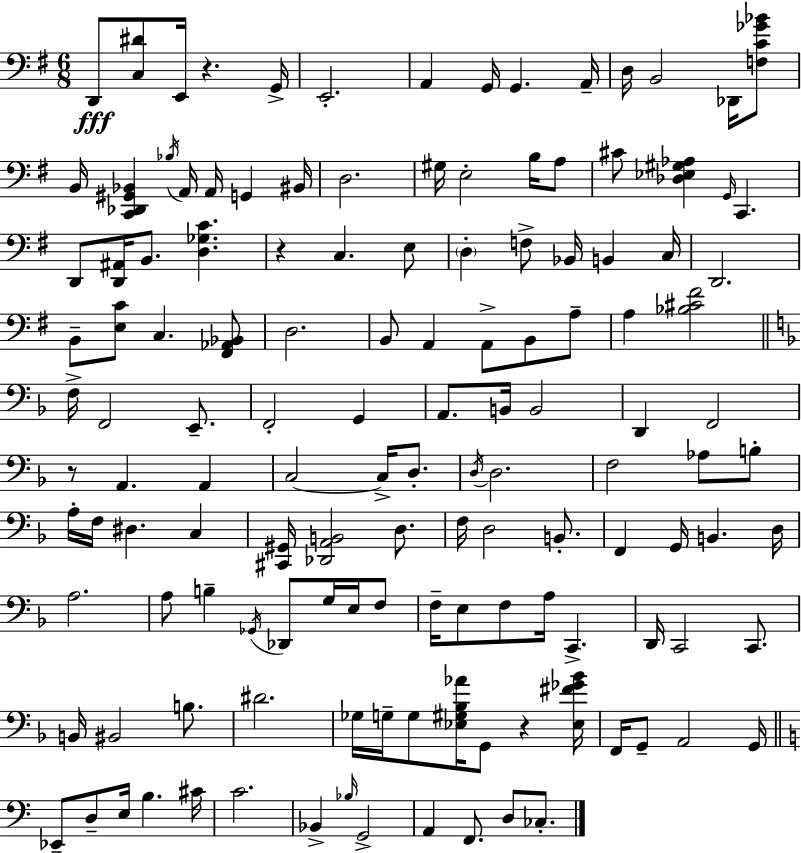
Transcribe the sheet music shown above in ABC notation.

X:1
T:
M:6/8
L:1/8
K:G clef=bass
!fff!D,, [C,^D] E,,/2 z3 !accent!G,,/2 | .E,,6 | A,,2 G,,/2 G,,3 !tenuto!A,,/2 | D,/2 B,,4 _D,,/2 [=F,C_G_B] |
B,,/2 [C,,_D,,^G,,_B,,]2 {/_B,/2} A,,/2 A,,/2 =G,,2 ^B,,/2 | D,6 | ^G,/2 .E,4 B,/2 A, | ^C [_D,_E,^G,_A,]2 {=G,,/2} =C,,3 |
D,, [D,,^A,,]/2 B,,3/2 [D,_G,C]3 | z2 C,3 E, | .D,2 !accent!=F, _B,,/2 =B,,2 C,/2 | D,,6 |
!tenuto!B,, [E,C] C,3 [F,,_A,,_B,,] | D,6 | B,, A,,2 !accent!A,, B,, !tenuto!A, | A,2 [_B,^CF]4 ||
K:F clef=bass
!accent!F,/2 F,,4 !tenuto!E,,3/2 | .F,,4 G,,2 | A,,3/2 =B,,/2 =B,,4 | D,,2 F,,4 |
z A,,3 A,,2 | C,4- !accent!C,/2 .D,3/2 | {/D,/2} D,6 | F,4 _A, .=B, |
.A,/2 F,/2 ^D,3 C,2 | [^C,,^G,,]/2 [_D,,A,,=B,,]4 =D,3/2 | F,/2 D,4 .=B,,3/2 | F,,2 G,,/2 =B,,3 D,/2 |
A,6 | A, !tenuto!=B,2 {/_G,,/2} _D,, =G,/2 E,/2 F, | !tenuto!F,/2 E, F, A,/2 !accent!C,,3 | D,,/2 C,,4 C,,3/2 |
=B,,/2 ^B,,4 =B,3/2 | ^D6 | _G,/2 !tenuto!=G,/2 =G, [_E,^G,B,_A]/2 =G,, z2 [_E,^F_GB]/2 | F,,/2 !tenuto!G,, A,,4 G,,/2 ||
K:C clef=bass
!tenuto!_E,, !tenuto!D, =E,/2 B,3 ^C/2 | C6 | !accent!_B,,2 {_B,/2} !accent!G,,4 | A,,2 F,,3/2 D, ._C,3/2 |]